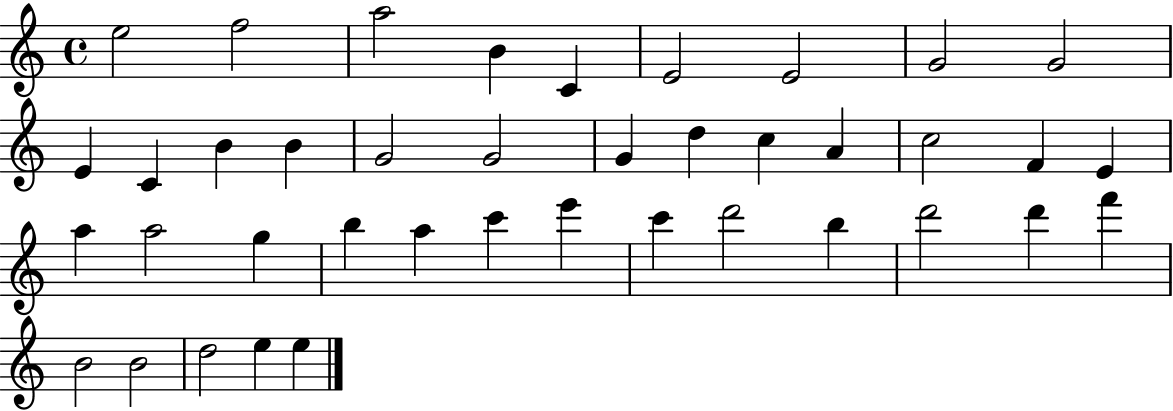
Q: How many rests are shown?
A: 0